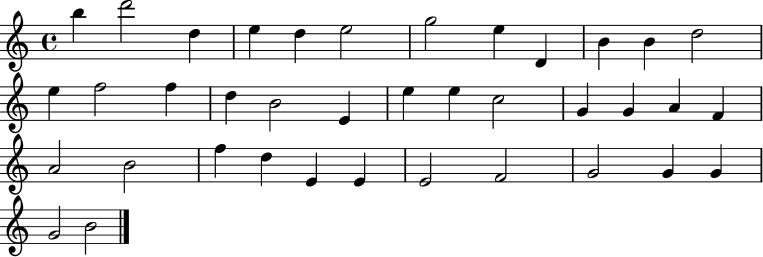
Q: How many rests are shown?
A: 0